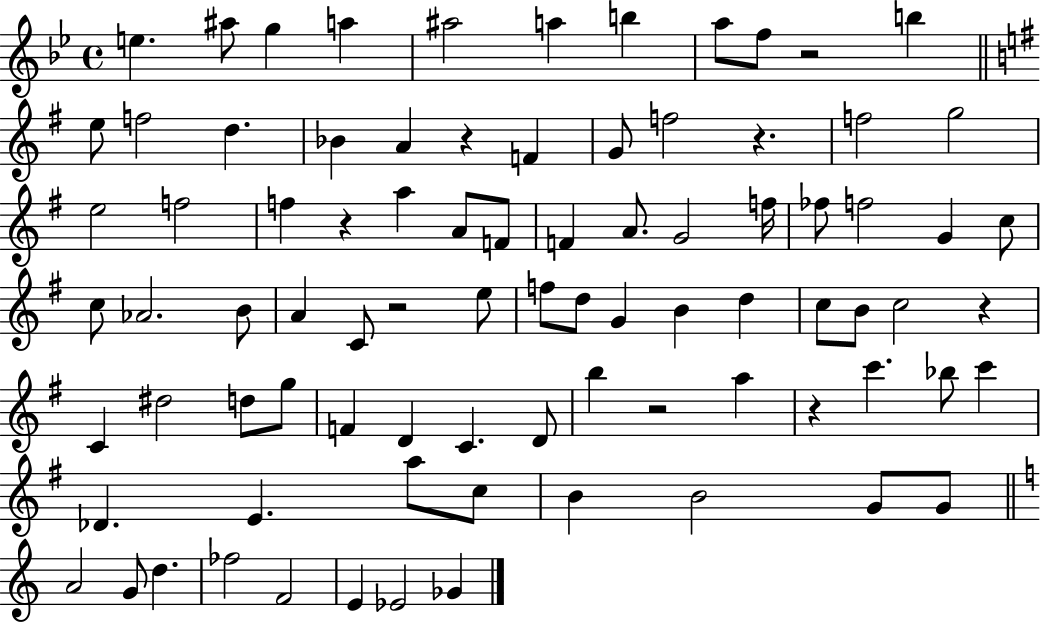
{
  \clef treble
  \time 4/4
  \defaultTimeSignature
  \key bes \major
  e''4. ais''8 g''4 a''4 | ais''2 a''4 b''4 | a''8 f''8 r2 b''4 | \bar "||" \break \key g \major e''8 f''2 d''4. | bes'4 a'4 r4 f'4 | g'8 f''2 r4. | f''2 g''2 | \break e''2 f''2 | f''4 r4 a''4 a'8 f'8 | f'4 a'8. g'2 f''16 | fes''8 f''2 g'4 c''8 | \break c''8 aes'2. b'8 | a'4 c'8 r2 e''8 | f''8 d''8 g'4 b'4 d''4 | c''8 b'8 c''2 r4 | \break c'4 dis''2 d''8 g''8 | f'4 d'4 c'4. d'8 | b''4 r2 a''4 | r4 c'''4. bes''8 c'''4 | \break des'4. e'4. a''8 c''8 | b'4 b'2 g'8 g'8 | \bar "||" \break \key a \minor a'2 g'8 d''4. | fes''2 f'2 | e'4 ees'2 ges'4 | \bar "|."
}